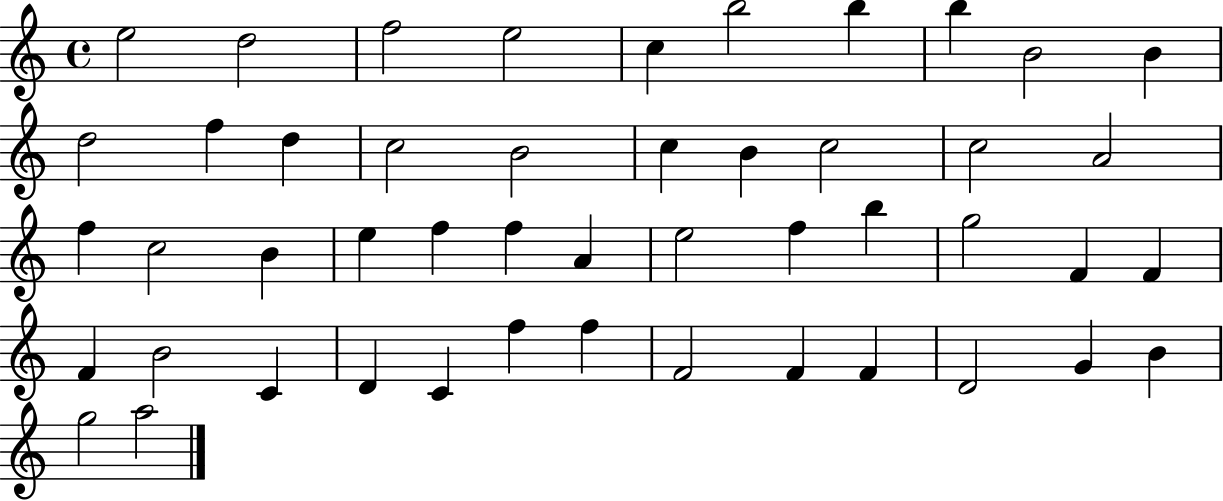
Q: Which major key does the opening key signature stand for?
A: C major